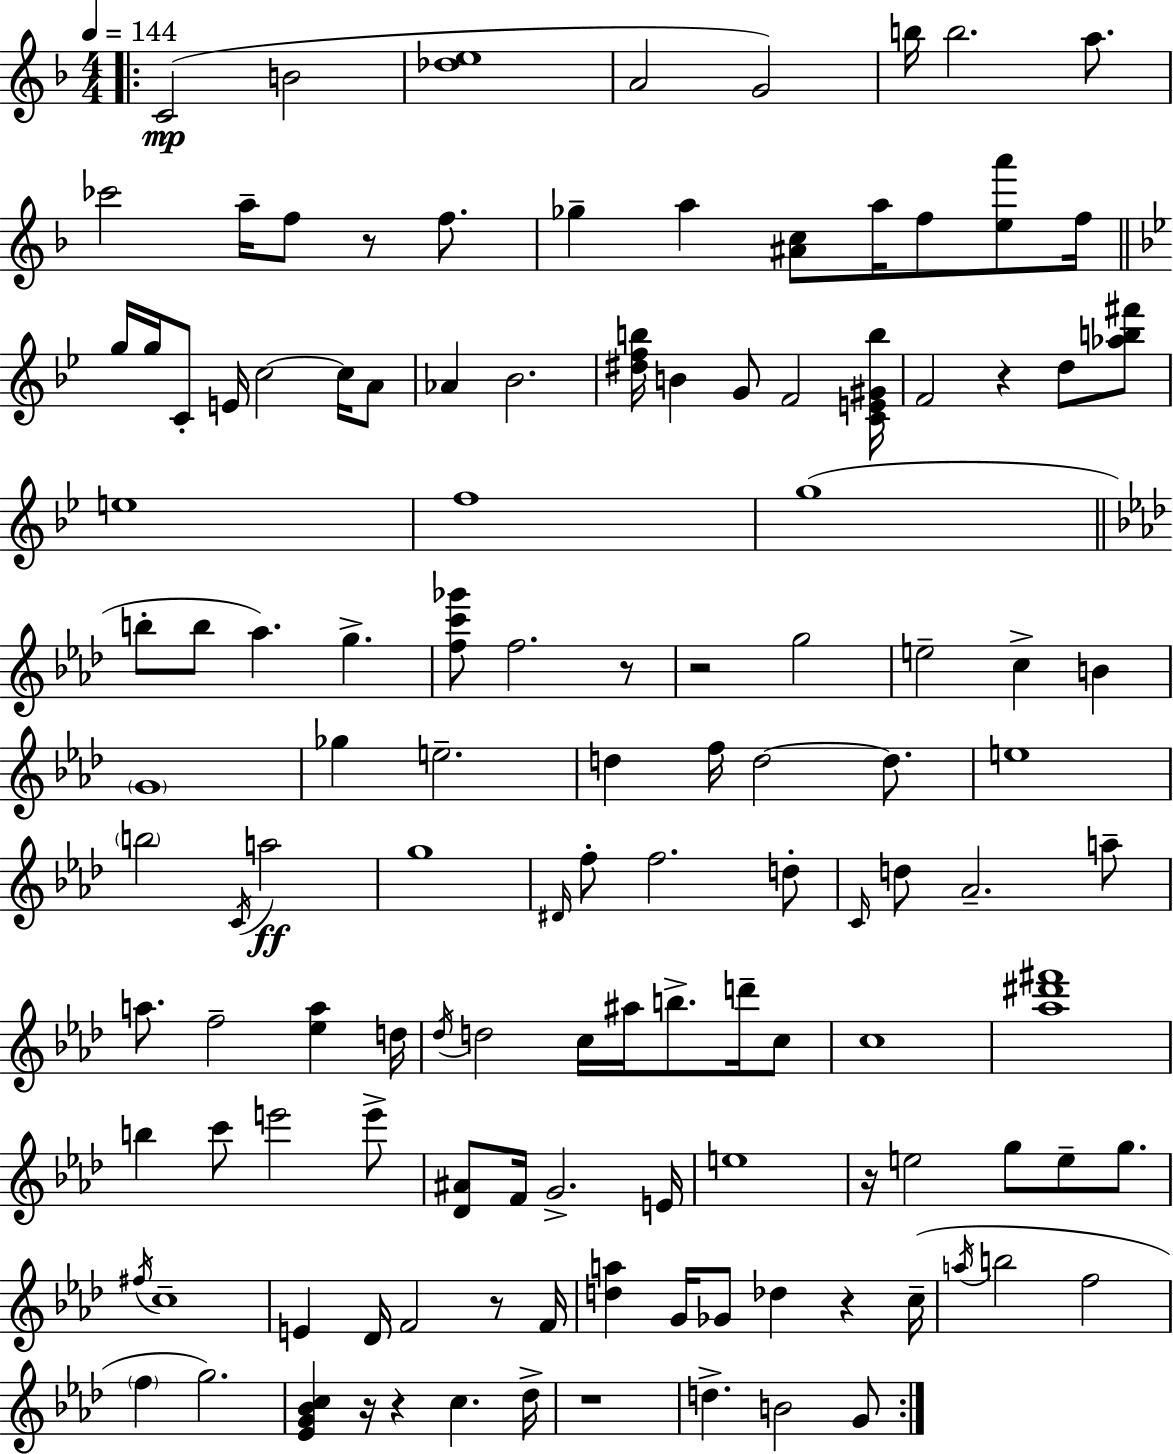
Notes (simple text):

C4/h B4/h [Db5,E5]/w A4/h G4/h B5/s B5/h. A5/e. Cb6/h A5/s F5/e R/e F5/e. Gb5/q A5/q [A#4,C5]/e A5/s F5/e [E5,A6]/e F5/s G5/s G5/s C4/e E4/s C5/h C5/s A4/e Ab4/q Bb4/h. [D#5,F5,B5]/s B4/q G4/e F4/h [C4,E4,G#4,B5]/s F4/h R/q D5/e [Ab5,B5,F#6]/e E5/w F5/w G5/w B5/e B5/e Ab5/q. G5/q. [F5,C6,Gb6]/e F5/h. R/e R/h G5/h E5/h C5/q B4/q G4/w Gb5/q E5/h. D5/q F5/s D5/h D5/e. E5/w B5/h {C4/s} A5/h G5/w {D#4/s} F5/e F5/h. D5/e {C4/s} D5/e Ab4/h. A5/e A5/e. F5/h [Eb5,A5]/q D5/s {Db5/s} D5/h C5/s A#5/s B5/e. D6/s C5/e C5/w [Ab5,D#6,F#6]/w B5/q C6/e E6/h E6/e [Db4,A#4]/e F4/s G4/h. E4/s E5/w R/s E5/h G5/e E5/e G5/e. {F#5/s} C5/w E4/q Db4/s F4/h R/e F4/s [D5,A5]/q G4/s Gb4/e Db5/q R/q C5/s {A5/s} B5/h F5/h F5/q G5/h. [Eb4,G4,Bb4,C5]/q R/s R/q C5/q. Db5/s R/w D5/q. B4/h G4/e